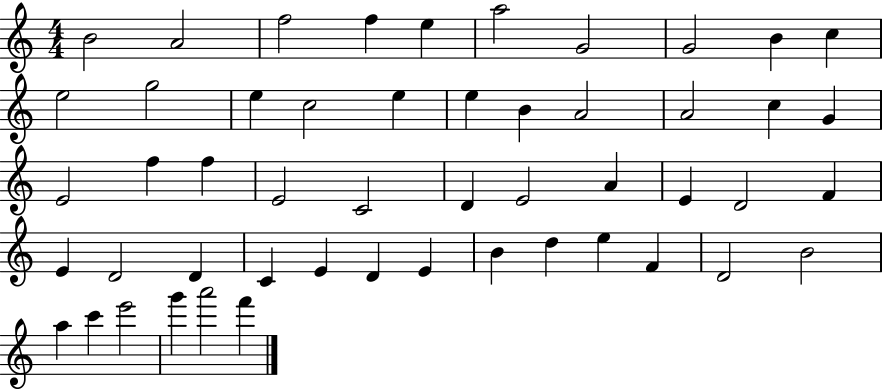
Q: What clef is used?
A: treble